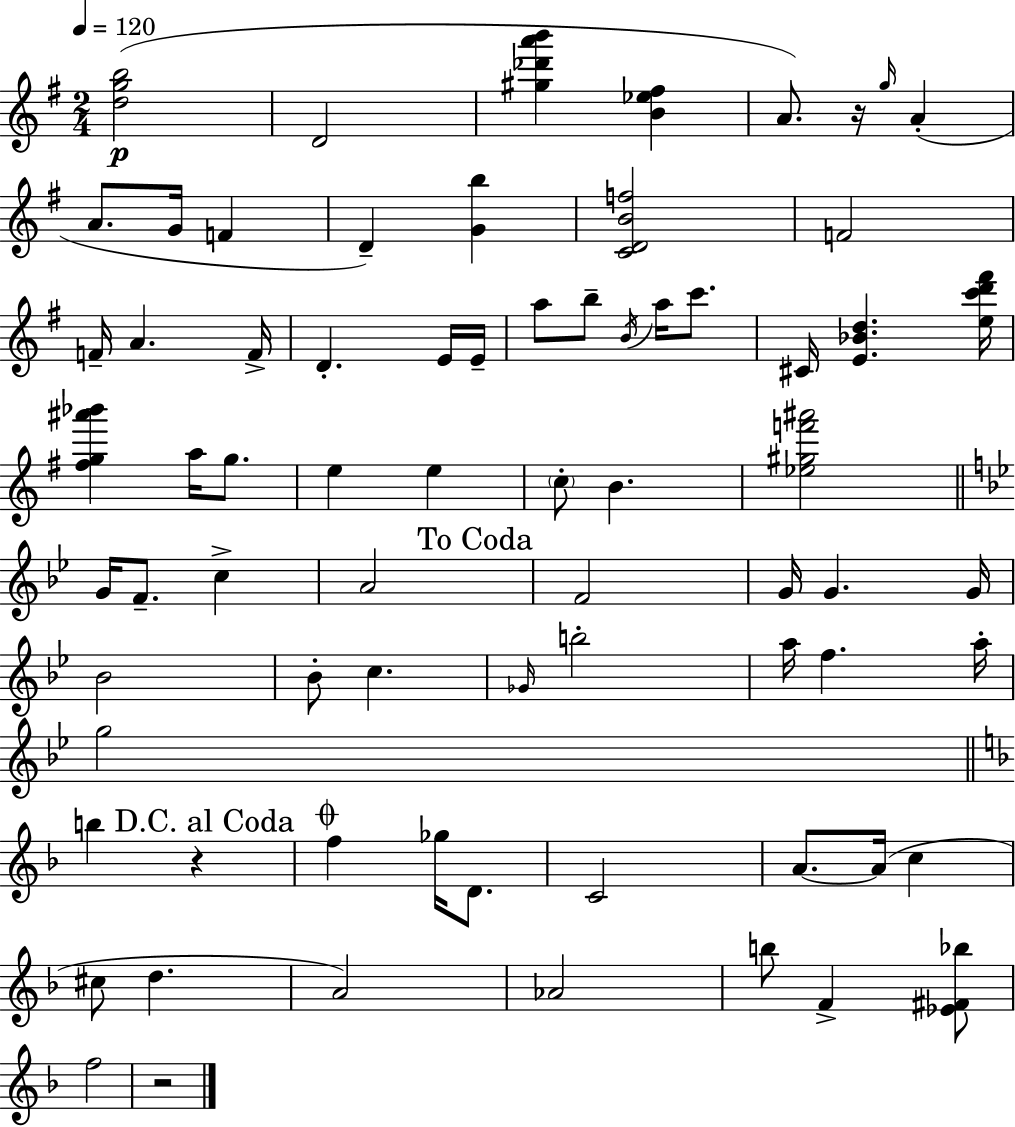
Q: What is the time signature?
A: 2/4